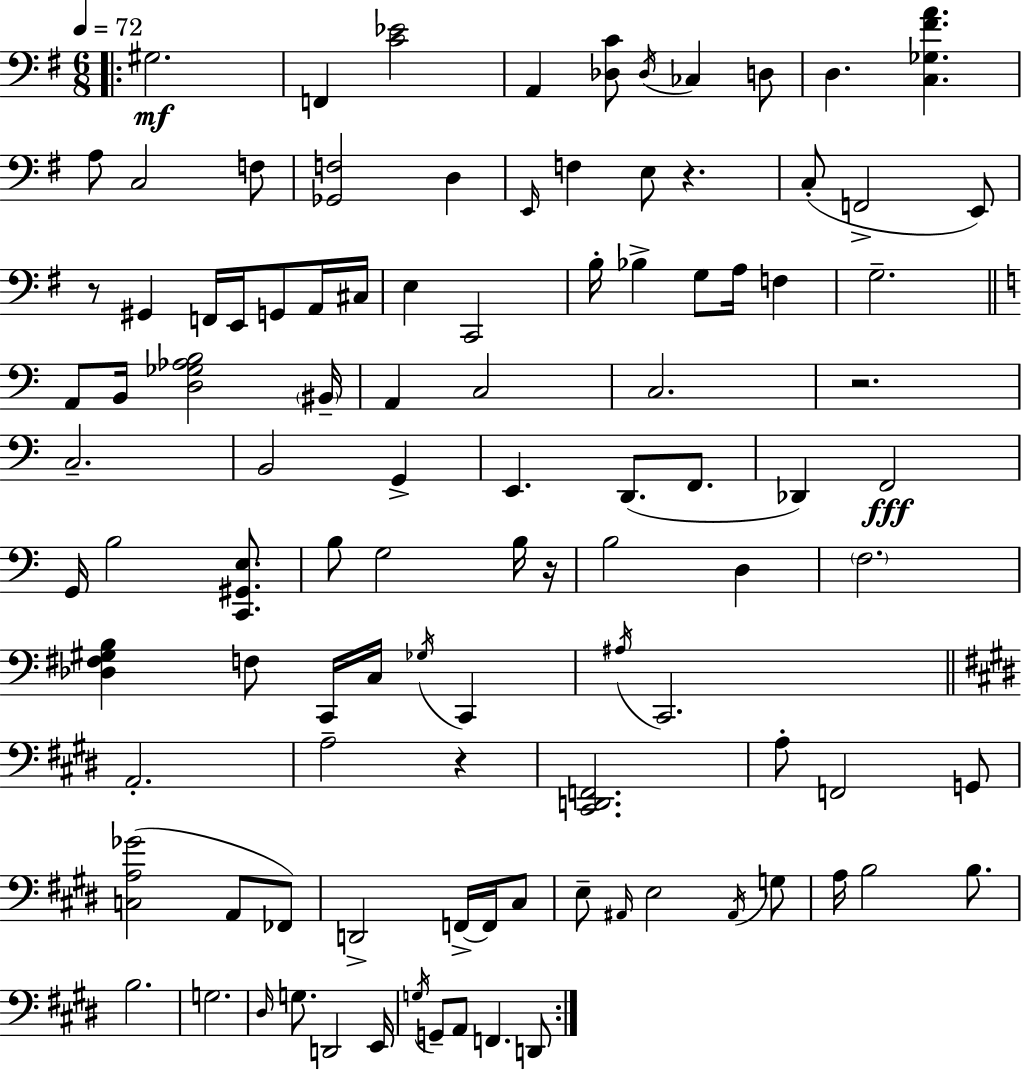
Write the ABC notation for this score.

X:1
T:
M:6/8
L:1/8
Q:1/4=72
K:G clef=bass
|: !mf!^G,6 | =F,,2 [C_E]4 | A,,2 [_D,C] {/_D,/2} _C,2 =D, | D,3 [C,_G,FA]3 |
A, C,4 =F, | [_G,,=F,]4 D,2 | {E,,/2} =F,2 E, z3 | (.C, !accent!=F,,4 E,,) |
z ^G,,2 =F,,/2 E,,/2 =G,, A,,/2 ^C,/2 | E,2 C,,4 | .B,/2 !accent!_B,2 G, A,/2 =F,2 | !tenuto!G,6 ||
K:Am clef=bass
A,, B,,/2 [D,_G,_A,B,]4 !tenuto!^B,,/2 | A,,2 C,4 | C,6 | z6 |
!tenuto!C,6 | B,,4 !accent!G,,2 | E,,3 (D,,3/2 F,,3/2 | _D,,2) !fff!F,,4 |
G,,/2 B,4 [C,,^G,,E,]3/2 | B, G,4 B,/2 z/2 | B,4 D,2 | F,6 |
[_D,^F,^G,B,]2 =F, C,,/2 C,/2 {/_G,/2} C,,2 | {/^A,/2} C,,6 ||
K:E clef=bass
.A,,6 | !tenuto!A,4 z2 | [C,,=D,,=F,,]6 | .A, =F,,4 =G,, |
([=C,A,_G]4 A,, _F,,) | !accent!=D,,4 !accent!=F,,/2- =F,,/2 C, | !tenuto!E, {^A,,/2} E,4 {/^A,,/2} =G, | A,/2 B,4 B,3/2 |
B,6 | =G,6 | {D,/2} =G,3/2 =D,,4 E,,/2 | {/=G,/2} !tenuto!=G,, A,, =F,,3 =D,, :|